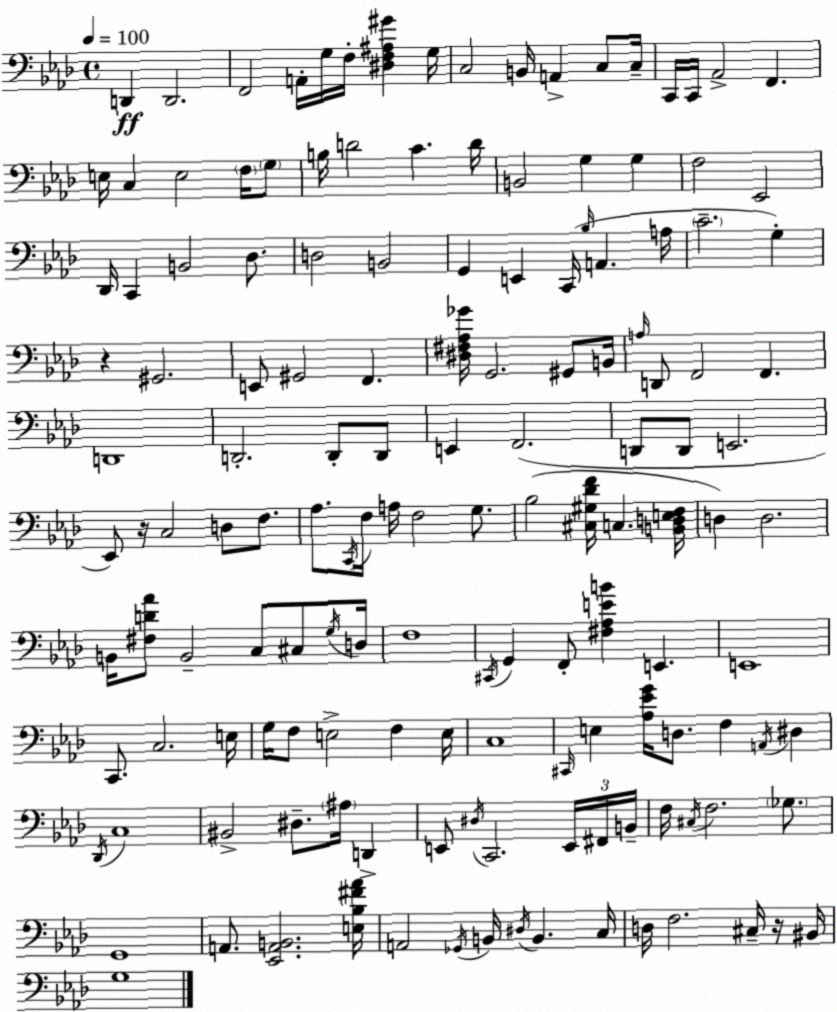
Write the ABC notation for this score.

X:1
T:
M:C
L:1/8
Q:1/4=100
K:Ab clef=bass
!ff!=D,,2 =D,,6 | F,,4 .=A,,/2 G,/2 .F,/2 [^D,F,^A,^G]2 =G,/2 | C,4 =B,,/2 !accent!=A,,2 C, !tenuto!C,/2 | C,,/2 C,,/2 !accent!A,,4 F,,3 |
=E,/2 C,2 =E,4 F,/2 G, | =B,/2 =D4 C3 =D/2 | =B,,4 G,2 G,2 | F,4 E,,4 |
D,,/2 C,,2 =B,,4 D,3/2 | =D,4 =B,,4 | G,,2 =E,,2 (C,,/2 {B,/2} =A,,3 =A,/2 | !tenuto!C6 .G,2) |
z2 ^G,,6 | =E,, ^G,,4 F,,3 | [^D,^F,A,_G]/2 =G,,6 ^G,, =B,,/2 | {=A,/2} =D,, F,,4 F,,3 |
=D,,8 | .=D,,6 .=D,, =D,, | =E,,2 (F,,6 | =D,, =D,, =E,,6 |
E,,) z/2 C,4 =D, F,3/2 | A,3/2 {/C,,/2} F,/2 =A,/2 F,4 G,3/2 | (B,4 [^C,^G,DF]/2 =C,3 [=B,,=D,=E,F,]/2 | =D,2) =D,6 |
=B,,/2 [^F,=DA] !tenuto!=B,,4 C, ^C, {/G,/2} =D,/2 | F,8 | {/^C,,/2} G,,2 .F,, [^F,A,=E=B]2 =E,,3 | =E,,8 |
C,,3/2 C,6 =E,/2 | G,/2 F, !accent!=E,4 F,2 =E,/2 | C,8 | {^C,,/2} =E,2 [A,_EG]/2 =D,3/2 F,2 {/=A,,/2} ^D,2 |
{/D,,/2} C,8 | !accent!^B,,4 !tenuto!^D,3/2 ^A,/2 !accent!=D,,2 | =E,, {/^D,/2} C,,6 (3=E,,/2 ^F,,/2 !tenuto!=B,,/2 | F,/2 {/^C,/2} F,6 _G,3/2 |
G,,8 | =A,,3/2 [E,,=A,,=B,,]6 [=E,_B,^F_A]/2 | =A,,4 {/_G,,/2} =B,,/2 {/^D,/2} =B,,3 C,/2 | =D,/2 F,6 !tenuto!^C,/2 z/2 ^B,,/2 |
G,8 |]